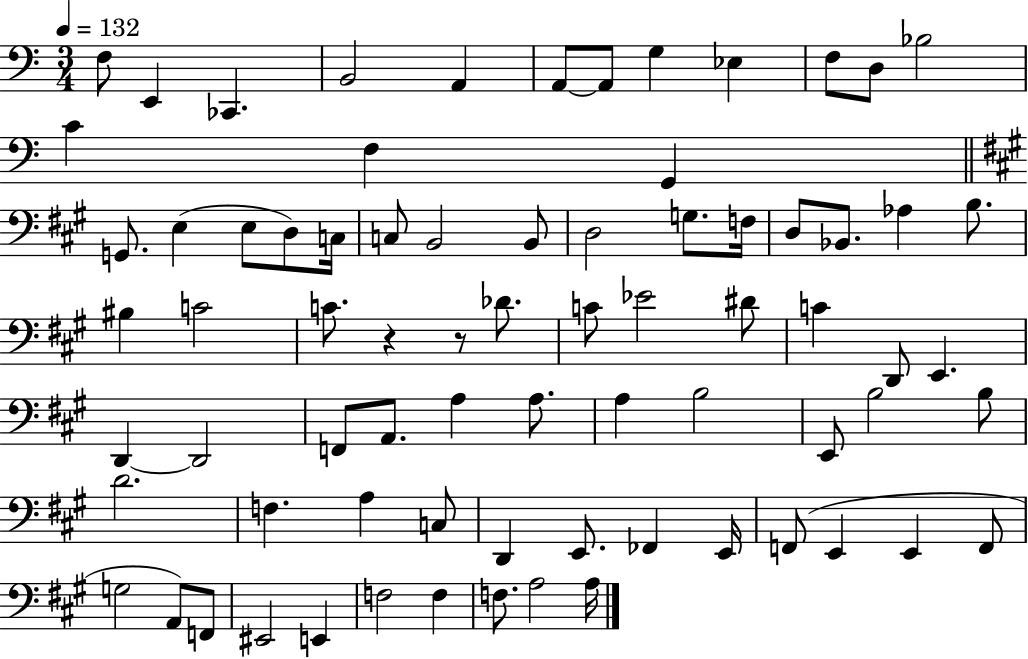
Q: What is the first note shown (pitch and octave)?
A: F3